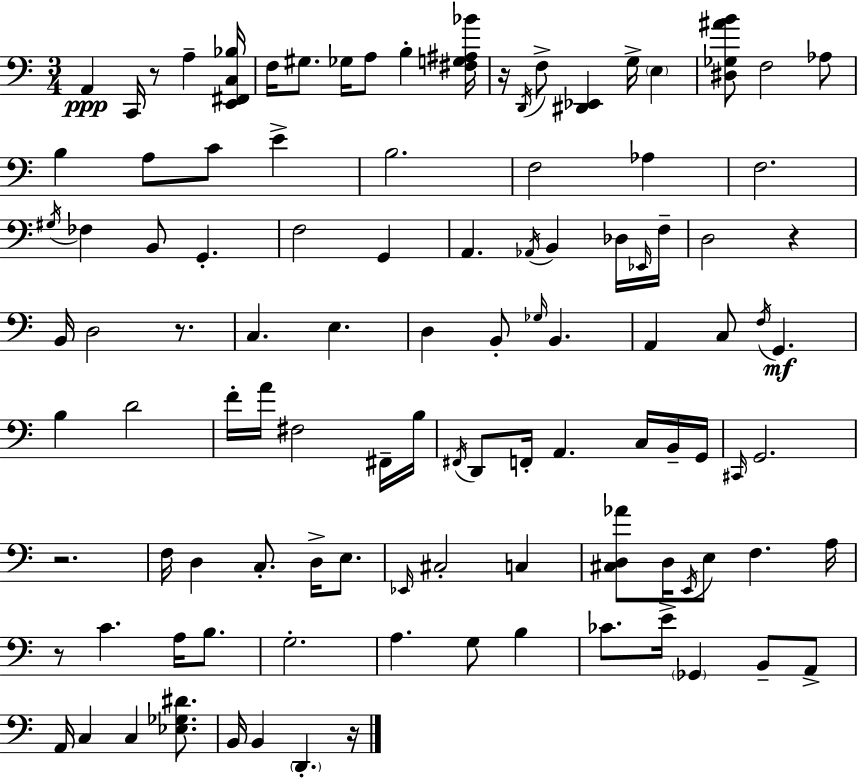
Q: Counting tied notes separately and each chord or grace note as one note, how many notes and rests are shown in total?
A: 107